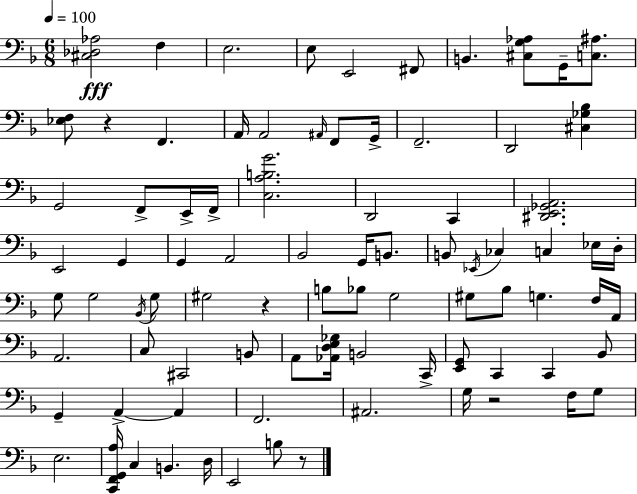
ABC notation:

X:1
T:
M:6/8
L:1/8
Q:1/4=100
K:F clef=bass
!fff![^C,_D,_A,]4 F,2 | E,6 | E, E,,4 ^F,, | =B,,3 [^C,G,_A,] !tenuto!G,,/2 [=C,^A,]3/2 |
[_E,F,] z2 F,,3 | A,,/2 A,,4 {^A,,/2} F,, !accent!G,,/2 | !tenuto!F,,6 | D,,4 [^C,_G,B,]2 |
G,,4 !accent!F,, !accent!E,,/2 !accent!F,,/2 | [C,A,=B,G]6 | D,,4 C,,2 | [^D,,E,,_G,,A,,]6 |
E,,4 G,,2 | G,,2 A,,4 | B,,4 G,,/2 =B,,3/2 | =B,, {/_E,,/2} _C,2 =C,2 _E,/2 .D,/2 |
G, G,4 {/B,,/2} G, | ^G,4 z2 | =B, _B, G,4 | ^G, B, =G,3 F,/2 A,,/2 |
A,,6 | C, ^C,,4 =B,, | A,, [_A,,D,E,_G,]/2 =B,,4 !accent!C,,/2 | [E,,G,,] C,,2 C,,2 B,, |
!tenuto!G,,2 !accent!A,,2- A,,2 | F,,6 | ^A,,6 | G,/2 z4 F,/2 G, |
E,6 | [C,,F,,G,,A,]/2 C,2 =B,,3 D,/2 | E,,4 =B, z |]